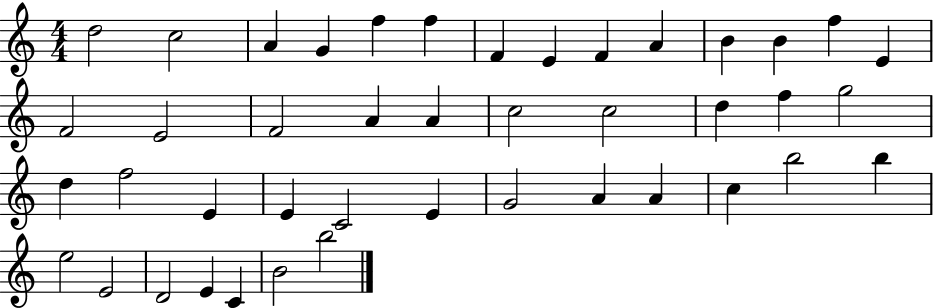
D5/h C5/h A4/q G4/q F5/q F5/q F4/q E4/q F4/q A4/q B4/q B4/q F5/q E4/q F4/h E4/h F4/h A4/q A4/q C5/h C5/h D5/q F5/q G5/h D5/q F5/h E4/q E4/q C4/h E4/q G4/h A4/q A4/q C5/q B5/h B5/q E5/h E4/h D4/h E4/q C4/q B4/h B5/h